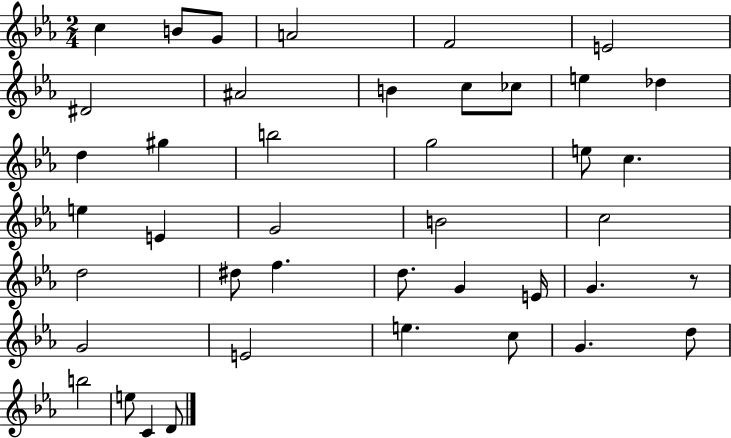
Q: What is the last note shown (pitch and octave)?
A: D4